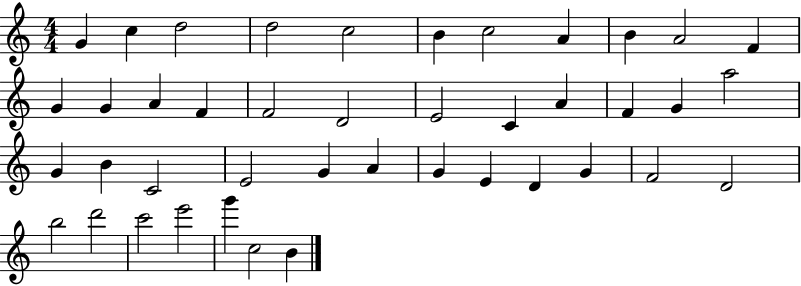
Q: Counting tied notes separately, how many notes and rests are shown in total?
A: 42